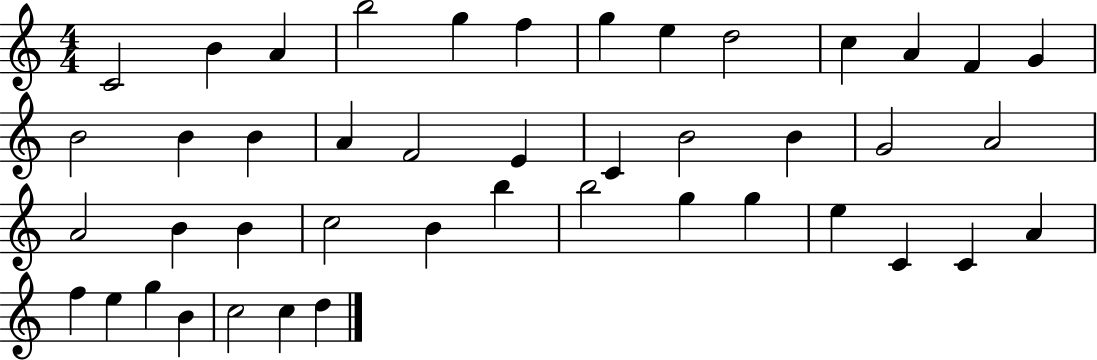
C4/h B4/q A4/q B5/h G5/q F5/q G5/q E5/q D5/h C5/q A4/q F4/q G4/q B4/h B4/q B4/q A4/q F4/h E4/q C4/q B4/h B4/q G4/h A4/h A4/h B4/q B4/q C5/h B4/q B5/q B5/h G5/q G5/q E5/q C4/q C4/q A4/q F5/q E5/q G5/q B4/q C5/h C5/q D5/q